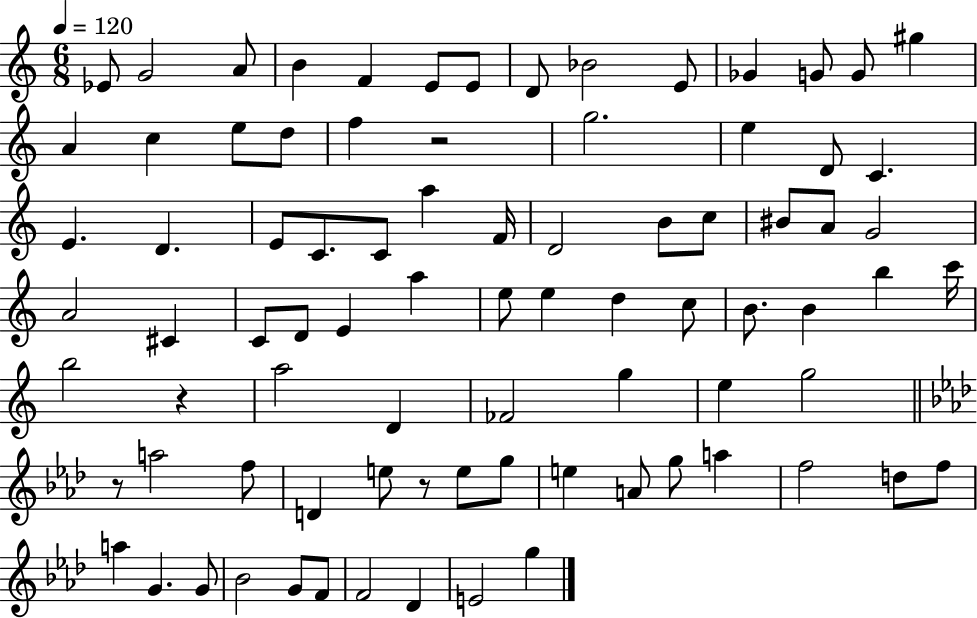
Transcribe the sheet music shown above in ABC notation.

X:1
T:
M:6/8
L:1/8
Q:1/4=120
K:C
_E G4 A | B2 F2 E E | D _B4 E | _G2 =G =G ^g2 |
A2 c2 e d | f2 z4 | g6 | e2 D C3 |
E3 D3 | E C3/2 C a2 F/2 | D4 B c | ^B A G4 |
A4 ^C2 | C D E2 a2 | e e2 d2 c | B3/2 B2 b2 c'/2 |
b4 z2 | a4 D2 | _F4 g2 | e2 g4 ||
K:Fm
z =a4 f | =D2 =e z =e g | =e2 =A g =a2 | f4 =d f |
=a2 G3 G | B4 G F | F4 D2 | =E4 g2 |]